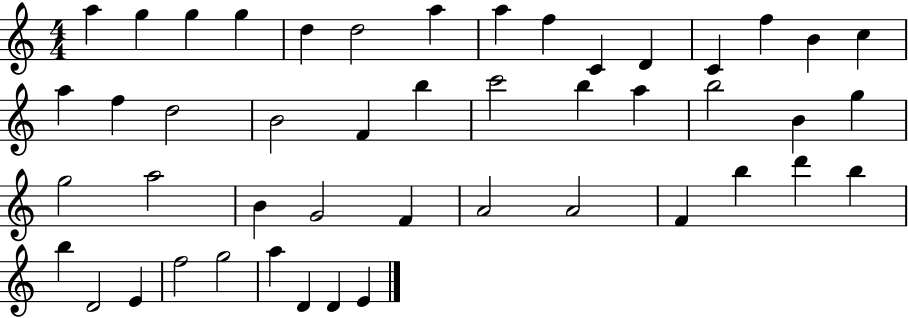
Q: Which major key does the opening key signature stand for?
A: C major